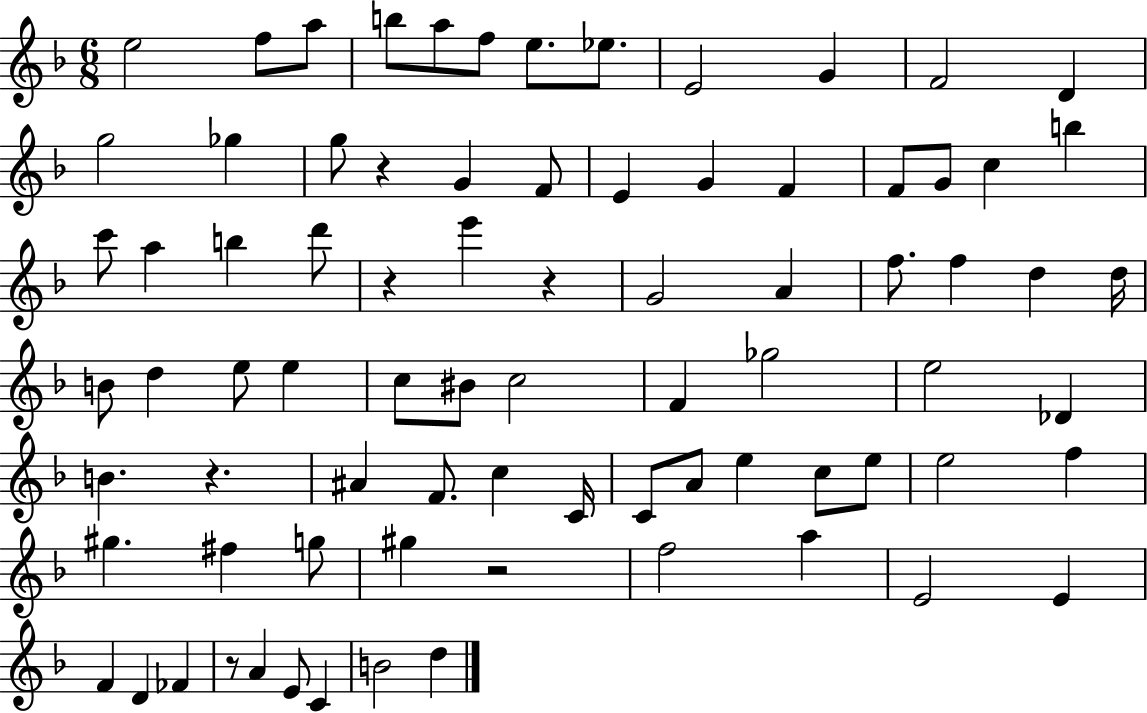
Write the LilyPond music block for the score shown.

{
  \clef treble
  \numericTimeSignature
  \time 6/8
  \key f \major
  e''2 f''8 a''8 | b''8 a''8 f''8 e''8. ees''8. | e'2 g'4 | f'2 d'4 | \break g''2 ges''4 | g''8 r4 g'4 f'8 | e'4 g'4 f'4 | f'8 g'8 c''4 b''4 | \break c'''8 a''4 b''4 d'''8 | r4 e'''4 r4 | g'2 a'4 | f''8. f''4 d''4 d''16 | \break b'8 d''4 e''8 e''4 | c''8 bis'8 c''2 | f'4 ges''2 | e''2 des'4 | \break b'4. r4. | ais'4 f'8. c''4 c'16 | c'8 a'8 e''4 c''8 e''8 | e''2 f''4 | \break gis''4. fis''4 g''8 | gis''4 r2 | f''2 a''4 | e'2 e'4 | \break f'4 d'4 fes'4 | r8 a'4 e'8 c'4 | b'2 d''4 | \bar "|."
}